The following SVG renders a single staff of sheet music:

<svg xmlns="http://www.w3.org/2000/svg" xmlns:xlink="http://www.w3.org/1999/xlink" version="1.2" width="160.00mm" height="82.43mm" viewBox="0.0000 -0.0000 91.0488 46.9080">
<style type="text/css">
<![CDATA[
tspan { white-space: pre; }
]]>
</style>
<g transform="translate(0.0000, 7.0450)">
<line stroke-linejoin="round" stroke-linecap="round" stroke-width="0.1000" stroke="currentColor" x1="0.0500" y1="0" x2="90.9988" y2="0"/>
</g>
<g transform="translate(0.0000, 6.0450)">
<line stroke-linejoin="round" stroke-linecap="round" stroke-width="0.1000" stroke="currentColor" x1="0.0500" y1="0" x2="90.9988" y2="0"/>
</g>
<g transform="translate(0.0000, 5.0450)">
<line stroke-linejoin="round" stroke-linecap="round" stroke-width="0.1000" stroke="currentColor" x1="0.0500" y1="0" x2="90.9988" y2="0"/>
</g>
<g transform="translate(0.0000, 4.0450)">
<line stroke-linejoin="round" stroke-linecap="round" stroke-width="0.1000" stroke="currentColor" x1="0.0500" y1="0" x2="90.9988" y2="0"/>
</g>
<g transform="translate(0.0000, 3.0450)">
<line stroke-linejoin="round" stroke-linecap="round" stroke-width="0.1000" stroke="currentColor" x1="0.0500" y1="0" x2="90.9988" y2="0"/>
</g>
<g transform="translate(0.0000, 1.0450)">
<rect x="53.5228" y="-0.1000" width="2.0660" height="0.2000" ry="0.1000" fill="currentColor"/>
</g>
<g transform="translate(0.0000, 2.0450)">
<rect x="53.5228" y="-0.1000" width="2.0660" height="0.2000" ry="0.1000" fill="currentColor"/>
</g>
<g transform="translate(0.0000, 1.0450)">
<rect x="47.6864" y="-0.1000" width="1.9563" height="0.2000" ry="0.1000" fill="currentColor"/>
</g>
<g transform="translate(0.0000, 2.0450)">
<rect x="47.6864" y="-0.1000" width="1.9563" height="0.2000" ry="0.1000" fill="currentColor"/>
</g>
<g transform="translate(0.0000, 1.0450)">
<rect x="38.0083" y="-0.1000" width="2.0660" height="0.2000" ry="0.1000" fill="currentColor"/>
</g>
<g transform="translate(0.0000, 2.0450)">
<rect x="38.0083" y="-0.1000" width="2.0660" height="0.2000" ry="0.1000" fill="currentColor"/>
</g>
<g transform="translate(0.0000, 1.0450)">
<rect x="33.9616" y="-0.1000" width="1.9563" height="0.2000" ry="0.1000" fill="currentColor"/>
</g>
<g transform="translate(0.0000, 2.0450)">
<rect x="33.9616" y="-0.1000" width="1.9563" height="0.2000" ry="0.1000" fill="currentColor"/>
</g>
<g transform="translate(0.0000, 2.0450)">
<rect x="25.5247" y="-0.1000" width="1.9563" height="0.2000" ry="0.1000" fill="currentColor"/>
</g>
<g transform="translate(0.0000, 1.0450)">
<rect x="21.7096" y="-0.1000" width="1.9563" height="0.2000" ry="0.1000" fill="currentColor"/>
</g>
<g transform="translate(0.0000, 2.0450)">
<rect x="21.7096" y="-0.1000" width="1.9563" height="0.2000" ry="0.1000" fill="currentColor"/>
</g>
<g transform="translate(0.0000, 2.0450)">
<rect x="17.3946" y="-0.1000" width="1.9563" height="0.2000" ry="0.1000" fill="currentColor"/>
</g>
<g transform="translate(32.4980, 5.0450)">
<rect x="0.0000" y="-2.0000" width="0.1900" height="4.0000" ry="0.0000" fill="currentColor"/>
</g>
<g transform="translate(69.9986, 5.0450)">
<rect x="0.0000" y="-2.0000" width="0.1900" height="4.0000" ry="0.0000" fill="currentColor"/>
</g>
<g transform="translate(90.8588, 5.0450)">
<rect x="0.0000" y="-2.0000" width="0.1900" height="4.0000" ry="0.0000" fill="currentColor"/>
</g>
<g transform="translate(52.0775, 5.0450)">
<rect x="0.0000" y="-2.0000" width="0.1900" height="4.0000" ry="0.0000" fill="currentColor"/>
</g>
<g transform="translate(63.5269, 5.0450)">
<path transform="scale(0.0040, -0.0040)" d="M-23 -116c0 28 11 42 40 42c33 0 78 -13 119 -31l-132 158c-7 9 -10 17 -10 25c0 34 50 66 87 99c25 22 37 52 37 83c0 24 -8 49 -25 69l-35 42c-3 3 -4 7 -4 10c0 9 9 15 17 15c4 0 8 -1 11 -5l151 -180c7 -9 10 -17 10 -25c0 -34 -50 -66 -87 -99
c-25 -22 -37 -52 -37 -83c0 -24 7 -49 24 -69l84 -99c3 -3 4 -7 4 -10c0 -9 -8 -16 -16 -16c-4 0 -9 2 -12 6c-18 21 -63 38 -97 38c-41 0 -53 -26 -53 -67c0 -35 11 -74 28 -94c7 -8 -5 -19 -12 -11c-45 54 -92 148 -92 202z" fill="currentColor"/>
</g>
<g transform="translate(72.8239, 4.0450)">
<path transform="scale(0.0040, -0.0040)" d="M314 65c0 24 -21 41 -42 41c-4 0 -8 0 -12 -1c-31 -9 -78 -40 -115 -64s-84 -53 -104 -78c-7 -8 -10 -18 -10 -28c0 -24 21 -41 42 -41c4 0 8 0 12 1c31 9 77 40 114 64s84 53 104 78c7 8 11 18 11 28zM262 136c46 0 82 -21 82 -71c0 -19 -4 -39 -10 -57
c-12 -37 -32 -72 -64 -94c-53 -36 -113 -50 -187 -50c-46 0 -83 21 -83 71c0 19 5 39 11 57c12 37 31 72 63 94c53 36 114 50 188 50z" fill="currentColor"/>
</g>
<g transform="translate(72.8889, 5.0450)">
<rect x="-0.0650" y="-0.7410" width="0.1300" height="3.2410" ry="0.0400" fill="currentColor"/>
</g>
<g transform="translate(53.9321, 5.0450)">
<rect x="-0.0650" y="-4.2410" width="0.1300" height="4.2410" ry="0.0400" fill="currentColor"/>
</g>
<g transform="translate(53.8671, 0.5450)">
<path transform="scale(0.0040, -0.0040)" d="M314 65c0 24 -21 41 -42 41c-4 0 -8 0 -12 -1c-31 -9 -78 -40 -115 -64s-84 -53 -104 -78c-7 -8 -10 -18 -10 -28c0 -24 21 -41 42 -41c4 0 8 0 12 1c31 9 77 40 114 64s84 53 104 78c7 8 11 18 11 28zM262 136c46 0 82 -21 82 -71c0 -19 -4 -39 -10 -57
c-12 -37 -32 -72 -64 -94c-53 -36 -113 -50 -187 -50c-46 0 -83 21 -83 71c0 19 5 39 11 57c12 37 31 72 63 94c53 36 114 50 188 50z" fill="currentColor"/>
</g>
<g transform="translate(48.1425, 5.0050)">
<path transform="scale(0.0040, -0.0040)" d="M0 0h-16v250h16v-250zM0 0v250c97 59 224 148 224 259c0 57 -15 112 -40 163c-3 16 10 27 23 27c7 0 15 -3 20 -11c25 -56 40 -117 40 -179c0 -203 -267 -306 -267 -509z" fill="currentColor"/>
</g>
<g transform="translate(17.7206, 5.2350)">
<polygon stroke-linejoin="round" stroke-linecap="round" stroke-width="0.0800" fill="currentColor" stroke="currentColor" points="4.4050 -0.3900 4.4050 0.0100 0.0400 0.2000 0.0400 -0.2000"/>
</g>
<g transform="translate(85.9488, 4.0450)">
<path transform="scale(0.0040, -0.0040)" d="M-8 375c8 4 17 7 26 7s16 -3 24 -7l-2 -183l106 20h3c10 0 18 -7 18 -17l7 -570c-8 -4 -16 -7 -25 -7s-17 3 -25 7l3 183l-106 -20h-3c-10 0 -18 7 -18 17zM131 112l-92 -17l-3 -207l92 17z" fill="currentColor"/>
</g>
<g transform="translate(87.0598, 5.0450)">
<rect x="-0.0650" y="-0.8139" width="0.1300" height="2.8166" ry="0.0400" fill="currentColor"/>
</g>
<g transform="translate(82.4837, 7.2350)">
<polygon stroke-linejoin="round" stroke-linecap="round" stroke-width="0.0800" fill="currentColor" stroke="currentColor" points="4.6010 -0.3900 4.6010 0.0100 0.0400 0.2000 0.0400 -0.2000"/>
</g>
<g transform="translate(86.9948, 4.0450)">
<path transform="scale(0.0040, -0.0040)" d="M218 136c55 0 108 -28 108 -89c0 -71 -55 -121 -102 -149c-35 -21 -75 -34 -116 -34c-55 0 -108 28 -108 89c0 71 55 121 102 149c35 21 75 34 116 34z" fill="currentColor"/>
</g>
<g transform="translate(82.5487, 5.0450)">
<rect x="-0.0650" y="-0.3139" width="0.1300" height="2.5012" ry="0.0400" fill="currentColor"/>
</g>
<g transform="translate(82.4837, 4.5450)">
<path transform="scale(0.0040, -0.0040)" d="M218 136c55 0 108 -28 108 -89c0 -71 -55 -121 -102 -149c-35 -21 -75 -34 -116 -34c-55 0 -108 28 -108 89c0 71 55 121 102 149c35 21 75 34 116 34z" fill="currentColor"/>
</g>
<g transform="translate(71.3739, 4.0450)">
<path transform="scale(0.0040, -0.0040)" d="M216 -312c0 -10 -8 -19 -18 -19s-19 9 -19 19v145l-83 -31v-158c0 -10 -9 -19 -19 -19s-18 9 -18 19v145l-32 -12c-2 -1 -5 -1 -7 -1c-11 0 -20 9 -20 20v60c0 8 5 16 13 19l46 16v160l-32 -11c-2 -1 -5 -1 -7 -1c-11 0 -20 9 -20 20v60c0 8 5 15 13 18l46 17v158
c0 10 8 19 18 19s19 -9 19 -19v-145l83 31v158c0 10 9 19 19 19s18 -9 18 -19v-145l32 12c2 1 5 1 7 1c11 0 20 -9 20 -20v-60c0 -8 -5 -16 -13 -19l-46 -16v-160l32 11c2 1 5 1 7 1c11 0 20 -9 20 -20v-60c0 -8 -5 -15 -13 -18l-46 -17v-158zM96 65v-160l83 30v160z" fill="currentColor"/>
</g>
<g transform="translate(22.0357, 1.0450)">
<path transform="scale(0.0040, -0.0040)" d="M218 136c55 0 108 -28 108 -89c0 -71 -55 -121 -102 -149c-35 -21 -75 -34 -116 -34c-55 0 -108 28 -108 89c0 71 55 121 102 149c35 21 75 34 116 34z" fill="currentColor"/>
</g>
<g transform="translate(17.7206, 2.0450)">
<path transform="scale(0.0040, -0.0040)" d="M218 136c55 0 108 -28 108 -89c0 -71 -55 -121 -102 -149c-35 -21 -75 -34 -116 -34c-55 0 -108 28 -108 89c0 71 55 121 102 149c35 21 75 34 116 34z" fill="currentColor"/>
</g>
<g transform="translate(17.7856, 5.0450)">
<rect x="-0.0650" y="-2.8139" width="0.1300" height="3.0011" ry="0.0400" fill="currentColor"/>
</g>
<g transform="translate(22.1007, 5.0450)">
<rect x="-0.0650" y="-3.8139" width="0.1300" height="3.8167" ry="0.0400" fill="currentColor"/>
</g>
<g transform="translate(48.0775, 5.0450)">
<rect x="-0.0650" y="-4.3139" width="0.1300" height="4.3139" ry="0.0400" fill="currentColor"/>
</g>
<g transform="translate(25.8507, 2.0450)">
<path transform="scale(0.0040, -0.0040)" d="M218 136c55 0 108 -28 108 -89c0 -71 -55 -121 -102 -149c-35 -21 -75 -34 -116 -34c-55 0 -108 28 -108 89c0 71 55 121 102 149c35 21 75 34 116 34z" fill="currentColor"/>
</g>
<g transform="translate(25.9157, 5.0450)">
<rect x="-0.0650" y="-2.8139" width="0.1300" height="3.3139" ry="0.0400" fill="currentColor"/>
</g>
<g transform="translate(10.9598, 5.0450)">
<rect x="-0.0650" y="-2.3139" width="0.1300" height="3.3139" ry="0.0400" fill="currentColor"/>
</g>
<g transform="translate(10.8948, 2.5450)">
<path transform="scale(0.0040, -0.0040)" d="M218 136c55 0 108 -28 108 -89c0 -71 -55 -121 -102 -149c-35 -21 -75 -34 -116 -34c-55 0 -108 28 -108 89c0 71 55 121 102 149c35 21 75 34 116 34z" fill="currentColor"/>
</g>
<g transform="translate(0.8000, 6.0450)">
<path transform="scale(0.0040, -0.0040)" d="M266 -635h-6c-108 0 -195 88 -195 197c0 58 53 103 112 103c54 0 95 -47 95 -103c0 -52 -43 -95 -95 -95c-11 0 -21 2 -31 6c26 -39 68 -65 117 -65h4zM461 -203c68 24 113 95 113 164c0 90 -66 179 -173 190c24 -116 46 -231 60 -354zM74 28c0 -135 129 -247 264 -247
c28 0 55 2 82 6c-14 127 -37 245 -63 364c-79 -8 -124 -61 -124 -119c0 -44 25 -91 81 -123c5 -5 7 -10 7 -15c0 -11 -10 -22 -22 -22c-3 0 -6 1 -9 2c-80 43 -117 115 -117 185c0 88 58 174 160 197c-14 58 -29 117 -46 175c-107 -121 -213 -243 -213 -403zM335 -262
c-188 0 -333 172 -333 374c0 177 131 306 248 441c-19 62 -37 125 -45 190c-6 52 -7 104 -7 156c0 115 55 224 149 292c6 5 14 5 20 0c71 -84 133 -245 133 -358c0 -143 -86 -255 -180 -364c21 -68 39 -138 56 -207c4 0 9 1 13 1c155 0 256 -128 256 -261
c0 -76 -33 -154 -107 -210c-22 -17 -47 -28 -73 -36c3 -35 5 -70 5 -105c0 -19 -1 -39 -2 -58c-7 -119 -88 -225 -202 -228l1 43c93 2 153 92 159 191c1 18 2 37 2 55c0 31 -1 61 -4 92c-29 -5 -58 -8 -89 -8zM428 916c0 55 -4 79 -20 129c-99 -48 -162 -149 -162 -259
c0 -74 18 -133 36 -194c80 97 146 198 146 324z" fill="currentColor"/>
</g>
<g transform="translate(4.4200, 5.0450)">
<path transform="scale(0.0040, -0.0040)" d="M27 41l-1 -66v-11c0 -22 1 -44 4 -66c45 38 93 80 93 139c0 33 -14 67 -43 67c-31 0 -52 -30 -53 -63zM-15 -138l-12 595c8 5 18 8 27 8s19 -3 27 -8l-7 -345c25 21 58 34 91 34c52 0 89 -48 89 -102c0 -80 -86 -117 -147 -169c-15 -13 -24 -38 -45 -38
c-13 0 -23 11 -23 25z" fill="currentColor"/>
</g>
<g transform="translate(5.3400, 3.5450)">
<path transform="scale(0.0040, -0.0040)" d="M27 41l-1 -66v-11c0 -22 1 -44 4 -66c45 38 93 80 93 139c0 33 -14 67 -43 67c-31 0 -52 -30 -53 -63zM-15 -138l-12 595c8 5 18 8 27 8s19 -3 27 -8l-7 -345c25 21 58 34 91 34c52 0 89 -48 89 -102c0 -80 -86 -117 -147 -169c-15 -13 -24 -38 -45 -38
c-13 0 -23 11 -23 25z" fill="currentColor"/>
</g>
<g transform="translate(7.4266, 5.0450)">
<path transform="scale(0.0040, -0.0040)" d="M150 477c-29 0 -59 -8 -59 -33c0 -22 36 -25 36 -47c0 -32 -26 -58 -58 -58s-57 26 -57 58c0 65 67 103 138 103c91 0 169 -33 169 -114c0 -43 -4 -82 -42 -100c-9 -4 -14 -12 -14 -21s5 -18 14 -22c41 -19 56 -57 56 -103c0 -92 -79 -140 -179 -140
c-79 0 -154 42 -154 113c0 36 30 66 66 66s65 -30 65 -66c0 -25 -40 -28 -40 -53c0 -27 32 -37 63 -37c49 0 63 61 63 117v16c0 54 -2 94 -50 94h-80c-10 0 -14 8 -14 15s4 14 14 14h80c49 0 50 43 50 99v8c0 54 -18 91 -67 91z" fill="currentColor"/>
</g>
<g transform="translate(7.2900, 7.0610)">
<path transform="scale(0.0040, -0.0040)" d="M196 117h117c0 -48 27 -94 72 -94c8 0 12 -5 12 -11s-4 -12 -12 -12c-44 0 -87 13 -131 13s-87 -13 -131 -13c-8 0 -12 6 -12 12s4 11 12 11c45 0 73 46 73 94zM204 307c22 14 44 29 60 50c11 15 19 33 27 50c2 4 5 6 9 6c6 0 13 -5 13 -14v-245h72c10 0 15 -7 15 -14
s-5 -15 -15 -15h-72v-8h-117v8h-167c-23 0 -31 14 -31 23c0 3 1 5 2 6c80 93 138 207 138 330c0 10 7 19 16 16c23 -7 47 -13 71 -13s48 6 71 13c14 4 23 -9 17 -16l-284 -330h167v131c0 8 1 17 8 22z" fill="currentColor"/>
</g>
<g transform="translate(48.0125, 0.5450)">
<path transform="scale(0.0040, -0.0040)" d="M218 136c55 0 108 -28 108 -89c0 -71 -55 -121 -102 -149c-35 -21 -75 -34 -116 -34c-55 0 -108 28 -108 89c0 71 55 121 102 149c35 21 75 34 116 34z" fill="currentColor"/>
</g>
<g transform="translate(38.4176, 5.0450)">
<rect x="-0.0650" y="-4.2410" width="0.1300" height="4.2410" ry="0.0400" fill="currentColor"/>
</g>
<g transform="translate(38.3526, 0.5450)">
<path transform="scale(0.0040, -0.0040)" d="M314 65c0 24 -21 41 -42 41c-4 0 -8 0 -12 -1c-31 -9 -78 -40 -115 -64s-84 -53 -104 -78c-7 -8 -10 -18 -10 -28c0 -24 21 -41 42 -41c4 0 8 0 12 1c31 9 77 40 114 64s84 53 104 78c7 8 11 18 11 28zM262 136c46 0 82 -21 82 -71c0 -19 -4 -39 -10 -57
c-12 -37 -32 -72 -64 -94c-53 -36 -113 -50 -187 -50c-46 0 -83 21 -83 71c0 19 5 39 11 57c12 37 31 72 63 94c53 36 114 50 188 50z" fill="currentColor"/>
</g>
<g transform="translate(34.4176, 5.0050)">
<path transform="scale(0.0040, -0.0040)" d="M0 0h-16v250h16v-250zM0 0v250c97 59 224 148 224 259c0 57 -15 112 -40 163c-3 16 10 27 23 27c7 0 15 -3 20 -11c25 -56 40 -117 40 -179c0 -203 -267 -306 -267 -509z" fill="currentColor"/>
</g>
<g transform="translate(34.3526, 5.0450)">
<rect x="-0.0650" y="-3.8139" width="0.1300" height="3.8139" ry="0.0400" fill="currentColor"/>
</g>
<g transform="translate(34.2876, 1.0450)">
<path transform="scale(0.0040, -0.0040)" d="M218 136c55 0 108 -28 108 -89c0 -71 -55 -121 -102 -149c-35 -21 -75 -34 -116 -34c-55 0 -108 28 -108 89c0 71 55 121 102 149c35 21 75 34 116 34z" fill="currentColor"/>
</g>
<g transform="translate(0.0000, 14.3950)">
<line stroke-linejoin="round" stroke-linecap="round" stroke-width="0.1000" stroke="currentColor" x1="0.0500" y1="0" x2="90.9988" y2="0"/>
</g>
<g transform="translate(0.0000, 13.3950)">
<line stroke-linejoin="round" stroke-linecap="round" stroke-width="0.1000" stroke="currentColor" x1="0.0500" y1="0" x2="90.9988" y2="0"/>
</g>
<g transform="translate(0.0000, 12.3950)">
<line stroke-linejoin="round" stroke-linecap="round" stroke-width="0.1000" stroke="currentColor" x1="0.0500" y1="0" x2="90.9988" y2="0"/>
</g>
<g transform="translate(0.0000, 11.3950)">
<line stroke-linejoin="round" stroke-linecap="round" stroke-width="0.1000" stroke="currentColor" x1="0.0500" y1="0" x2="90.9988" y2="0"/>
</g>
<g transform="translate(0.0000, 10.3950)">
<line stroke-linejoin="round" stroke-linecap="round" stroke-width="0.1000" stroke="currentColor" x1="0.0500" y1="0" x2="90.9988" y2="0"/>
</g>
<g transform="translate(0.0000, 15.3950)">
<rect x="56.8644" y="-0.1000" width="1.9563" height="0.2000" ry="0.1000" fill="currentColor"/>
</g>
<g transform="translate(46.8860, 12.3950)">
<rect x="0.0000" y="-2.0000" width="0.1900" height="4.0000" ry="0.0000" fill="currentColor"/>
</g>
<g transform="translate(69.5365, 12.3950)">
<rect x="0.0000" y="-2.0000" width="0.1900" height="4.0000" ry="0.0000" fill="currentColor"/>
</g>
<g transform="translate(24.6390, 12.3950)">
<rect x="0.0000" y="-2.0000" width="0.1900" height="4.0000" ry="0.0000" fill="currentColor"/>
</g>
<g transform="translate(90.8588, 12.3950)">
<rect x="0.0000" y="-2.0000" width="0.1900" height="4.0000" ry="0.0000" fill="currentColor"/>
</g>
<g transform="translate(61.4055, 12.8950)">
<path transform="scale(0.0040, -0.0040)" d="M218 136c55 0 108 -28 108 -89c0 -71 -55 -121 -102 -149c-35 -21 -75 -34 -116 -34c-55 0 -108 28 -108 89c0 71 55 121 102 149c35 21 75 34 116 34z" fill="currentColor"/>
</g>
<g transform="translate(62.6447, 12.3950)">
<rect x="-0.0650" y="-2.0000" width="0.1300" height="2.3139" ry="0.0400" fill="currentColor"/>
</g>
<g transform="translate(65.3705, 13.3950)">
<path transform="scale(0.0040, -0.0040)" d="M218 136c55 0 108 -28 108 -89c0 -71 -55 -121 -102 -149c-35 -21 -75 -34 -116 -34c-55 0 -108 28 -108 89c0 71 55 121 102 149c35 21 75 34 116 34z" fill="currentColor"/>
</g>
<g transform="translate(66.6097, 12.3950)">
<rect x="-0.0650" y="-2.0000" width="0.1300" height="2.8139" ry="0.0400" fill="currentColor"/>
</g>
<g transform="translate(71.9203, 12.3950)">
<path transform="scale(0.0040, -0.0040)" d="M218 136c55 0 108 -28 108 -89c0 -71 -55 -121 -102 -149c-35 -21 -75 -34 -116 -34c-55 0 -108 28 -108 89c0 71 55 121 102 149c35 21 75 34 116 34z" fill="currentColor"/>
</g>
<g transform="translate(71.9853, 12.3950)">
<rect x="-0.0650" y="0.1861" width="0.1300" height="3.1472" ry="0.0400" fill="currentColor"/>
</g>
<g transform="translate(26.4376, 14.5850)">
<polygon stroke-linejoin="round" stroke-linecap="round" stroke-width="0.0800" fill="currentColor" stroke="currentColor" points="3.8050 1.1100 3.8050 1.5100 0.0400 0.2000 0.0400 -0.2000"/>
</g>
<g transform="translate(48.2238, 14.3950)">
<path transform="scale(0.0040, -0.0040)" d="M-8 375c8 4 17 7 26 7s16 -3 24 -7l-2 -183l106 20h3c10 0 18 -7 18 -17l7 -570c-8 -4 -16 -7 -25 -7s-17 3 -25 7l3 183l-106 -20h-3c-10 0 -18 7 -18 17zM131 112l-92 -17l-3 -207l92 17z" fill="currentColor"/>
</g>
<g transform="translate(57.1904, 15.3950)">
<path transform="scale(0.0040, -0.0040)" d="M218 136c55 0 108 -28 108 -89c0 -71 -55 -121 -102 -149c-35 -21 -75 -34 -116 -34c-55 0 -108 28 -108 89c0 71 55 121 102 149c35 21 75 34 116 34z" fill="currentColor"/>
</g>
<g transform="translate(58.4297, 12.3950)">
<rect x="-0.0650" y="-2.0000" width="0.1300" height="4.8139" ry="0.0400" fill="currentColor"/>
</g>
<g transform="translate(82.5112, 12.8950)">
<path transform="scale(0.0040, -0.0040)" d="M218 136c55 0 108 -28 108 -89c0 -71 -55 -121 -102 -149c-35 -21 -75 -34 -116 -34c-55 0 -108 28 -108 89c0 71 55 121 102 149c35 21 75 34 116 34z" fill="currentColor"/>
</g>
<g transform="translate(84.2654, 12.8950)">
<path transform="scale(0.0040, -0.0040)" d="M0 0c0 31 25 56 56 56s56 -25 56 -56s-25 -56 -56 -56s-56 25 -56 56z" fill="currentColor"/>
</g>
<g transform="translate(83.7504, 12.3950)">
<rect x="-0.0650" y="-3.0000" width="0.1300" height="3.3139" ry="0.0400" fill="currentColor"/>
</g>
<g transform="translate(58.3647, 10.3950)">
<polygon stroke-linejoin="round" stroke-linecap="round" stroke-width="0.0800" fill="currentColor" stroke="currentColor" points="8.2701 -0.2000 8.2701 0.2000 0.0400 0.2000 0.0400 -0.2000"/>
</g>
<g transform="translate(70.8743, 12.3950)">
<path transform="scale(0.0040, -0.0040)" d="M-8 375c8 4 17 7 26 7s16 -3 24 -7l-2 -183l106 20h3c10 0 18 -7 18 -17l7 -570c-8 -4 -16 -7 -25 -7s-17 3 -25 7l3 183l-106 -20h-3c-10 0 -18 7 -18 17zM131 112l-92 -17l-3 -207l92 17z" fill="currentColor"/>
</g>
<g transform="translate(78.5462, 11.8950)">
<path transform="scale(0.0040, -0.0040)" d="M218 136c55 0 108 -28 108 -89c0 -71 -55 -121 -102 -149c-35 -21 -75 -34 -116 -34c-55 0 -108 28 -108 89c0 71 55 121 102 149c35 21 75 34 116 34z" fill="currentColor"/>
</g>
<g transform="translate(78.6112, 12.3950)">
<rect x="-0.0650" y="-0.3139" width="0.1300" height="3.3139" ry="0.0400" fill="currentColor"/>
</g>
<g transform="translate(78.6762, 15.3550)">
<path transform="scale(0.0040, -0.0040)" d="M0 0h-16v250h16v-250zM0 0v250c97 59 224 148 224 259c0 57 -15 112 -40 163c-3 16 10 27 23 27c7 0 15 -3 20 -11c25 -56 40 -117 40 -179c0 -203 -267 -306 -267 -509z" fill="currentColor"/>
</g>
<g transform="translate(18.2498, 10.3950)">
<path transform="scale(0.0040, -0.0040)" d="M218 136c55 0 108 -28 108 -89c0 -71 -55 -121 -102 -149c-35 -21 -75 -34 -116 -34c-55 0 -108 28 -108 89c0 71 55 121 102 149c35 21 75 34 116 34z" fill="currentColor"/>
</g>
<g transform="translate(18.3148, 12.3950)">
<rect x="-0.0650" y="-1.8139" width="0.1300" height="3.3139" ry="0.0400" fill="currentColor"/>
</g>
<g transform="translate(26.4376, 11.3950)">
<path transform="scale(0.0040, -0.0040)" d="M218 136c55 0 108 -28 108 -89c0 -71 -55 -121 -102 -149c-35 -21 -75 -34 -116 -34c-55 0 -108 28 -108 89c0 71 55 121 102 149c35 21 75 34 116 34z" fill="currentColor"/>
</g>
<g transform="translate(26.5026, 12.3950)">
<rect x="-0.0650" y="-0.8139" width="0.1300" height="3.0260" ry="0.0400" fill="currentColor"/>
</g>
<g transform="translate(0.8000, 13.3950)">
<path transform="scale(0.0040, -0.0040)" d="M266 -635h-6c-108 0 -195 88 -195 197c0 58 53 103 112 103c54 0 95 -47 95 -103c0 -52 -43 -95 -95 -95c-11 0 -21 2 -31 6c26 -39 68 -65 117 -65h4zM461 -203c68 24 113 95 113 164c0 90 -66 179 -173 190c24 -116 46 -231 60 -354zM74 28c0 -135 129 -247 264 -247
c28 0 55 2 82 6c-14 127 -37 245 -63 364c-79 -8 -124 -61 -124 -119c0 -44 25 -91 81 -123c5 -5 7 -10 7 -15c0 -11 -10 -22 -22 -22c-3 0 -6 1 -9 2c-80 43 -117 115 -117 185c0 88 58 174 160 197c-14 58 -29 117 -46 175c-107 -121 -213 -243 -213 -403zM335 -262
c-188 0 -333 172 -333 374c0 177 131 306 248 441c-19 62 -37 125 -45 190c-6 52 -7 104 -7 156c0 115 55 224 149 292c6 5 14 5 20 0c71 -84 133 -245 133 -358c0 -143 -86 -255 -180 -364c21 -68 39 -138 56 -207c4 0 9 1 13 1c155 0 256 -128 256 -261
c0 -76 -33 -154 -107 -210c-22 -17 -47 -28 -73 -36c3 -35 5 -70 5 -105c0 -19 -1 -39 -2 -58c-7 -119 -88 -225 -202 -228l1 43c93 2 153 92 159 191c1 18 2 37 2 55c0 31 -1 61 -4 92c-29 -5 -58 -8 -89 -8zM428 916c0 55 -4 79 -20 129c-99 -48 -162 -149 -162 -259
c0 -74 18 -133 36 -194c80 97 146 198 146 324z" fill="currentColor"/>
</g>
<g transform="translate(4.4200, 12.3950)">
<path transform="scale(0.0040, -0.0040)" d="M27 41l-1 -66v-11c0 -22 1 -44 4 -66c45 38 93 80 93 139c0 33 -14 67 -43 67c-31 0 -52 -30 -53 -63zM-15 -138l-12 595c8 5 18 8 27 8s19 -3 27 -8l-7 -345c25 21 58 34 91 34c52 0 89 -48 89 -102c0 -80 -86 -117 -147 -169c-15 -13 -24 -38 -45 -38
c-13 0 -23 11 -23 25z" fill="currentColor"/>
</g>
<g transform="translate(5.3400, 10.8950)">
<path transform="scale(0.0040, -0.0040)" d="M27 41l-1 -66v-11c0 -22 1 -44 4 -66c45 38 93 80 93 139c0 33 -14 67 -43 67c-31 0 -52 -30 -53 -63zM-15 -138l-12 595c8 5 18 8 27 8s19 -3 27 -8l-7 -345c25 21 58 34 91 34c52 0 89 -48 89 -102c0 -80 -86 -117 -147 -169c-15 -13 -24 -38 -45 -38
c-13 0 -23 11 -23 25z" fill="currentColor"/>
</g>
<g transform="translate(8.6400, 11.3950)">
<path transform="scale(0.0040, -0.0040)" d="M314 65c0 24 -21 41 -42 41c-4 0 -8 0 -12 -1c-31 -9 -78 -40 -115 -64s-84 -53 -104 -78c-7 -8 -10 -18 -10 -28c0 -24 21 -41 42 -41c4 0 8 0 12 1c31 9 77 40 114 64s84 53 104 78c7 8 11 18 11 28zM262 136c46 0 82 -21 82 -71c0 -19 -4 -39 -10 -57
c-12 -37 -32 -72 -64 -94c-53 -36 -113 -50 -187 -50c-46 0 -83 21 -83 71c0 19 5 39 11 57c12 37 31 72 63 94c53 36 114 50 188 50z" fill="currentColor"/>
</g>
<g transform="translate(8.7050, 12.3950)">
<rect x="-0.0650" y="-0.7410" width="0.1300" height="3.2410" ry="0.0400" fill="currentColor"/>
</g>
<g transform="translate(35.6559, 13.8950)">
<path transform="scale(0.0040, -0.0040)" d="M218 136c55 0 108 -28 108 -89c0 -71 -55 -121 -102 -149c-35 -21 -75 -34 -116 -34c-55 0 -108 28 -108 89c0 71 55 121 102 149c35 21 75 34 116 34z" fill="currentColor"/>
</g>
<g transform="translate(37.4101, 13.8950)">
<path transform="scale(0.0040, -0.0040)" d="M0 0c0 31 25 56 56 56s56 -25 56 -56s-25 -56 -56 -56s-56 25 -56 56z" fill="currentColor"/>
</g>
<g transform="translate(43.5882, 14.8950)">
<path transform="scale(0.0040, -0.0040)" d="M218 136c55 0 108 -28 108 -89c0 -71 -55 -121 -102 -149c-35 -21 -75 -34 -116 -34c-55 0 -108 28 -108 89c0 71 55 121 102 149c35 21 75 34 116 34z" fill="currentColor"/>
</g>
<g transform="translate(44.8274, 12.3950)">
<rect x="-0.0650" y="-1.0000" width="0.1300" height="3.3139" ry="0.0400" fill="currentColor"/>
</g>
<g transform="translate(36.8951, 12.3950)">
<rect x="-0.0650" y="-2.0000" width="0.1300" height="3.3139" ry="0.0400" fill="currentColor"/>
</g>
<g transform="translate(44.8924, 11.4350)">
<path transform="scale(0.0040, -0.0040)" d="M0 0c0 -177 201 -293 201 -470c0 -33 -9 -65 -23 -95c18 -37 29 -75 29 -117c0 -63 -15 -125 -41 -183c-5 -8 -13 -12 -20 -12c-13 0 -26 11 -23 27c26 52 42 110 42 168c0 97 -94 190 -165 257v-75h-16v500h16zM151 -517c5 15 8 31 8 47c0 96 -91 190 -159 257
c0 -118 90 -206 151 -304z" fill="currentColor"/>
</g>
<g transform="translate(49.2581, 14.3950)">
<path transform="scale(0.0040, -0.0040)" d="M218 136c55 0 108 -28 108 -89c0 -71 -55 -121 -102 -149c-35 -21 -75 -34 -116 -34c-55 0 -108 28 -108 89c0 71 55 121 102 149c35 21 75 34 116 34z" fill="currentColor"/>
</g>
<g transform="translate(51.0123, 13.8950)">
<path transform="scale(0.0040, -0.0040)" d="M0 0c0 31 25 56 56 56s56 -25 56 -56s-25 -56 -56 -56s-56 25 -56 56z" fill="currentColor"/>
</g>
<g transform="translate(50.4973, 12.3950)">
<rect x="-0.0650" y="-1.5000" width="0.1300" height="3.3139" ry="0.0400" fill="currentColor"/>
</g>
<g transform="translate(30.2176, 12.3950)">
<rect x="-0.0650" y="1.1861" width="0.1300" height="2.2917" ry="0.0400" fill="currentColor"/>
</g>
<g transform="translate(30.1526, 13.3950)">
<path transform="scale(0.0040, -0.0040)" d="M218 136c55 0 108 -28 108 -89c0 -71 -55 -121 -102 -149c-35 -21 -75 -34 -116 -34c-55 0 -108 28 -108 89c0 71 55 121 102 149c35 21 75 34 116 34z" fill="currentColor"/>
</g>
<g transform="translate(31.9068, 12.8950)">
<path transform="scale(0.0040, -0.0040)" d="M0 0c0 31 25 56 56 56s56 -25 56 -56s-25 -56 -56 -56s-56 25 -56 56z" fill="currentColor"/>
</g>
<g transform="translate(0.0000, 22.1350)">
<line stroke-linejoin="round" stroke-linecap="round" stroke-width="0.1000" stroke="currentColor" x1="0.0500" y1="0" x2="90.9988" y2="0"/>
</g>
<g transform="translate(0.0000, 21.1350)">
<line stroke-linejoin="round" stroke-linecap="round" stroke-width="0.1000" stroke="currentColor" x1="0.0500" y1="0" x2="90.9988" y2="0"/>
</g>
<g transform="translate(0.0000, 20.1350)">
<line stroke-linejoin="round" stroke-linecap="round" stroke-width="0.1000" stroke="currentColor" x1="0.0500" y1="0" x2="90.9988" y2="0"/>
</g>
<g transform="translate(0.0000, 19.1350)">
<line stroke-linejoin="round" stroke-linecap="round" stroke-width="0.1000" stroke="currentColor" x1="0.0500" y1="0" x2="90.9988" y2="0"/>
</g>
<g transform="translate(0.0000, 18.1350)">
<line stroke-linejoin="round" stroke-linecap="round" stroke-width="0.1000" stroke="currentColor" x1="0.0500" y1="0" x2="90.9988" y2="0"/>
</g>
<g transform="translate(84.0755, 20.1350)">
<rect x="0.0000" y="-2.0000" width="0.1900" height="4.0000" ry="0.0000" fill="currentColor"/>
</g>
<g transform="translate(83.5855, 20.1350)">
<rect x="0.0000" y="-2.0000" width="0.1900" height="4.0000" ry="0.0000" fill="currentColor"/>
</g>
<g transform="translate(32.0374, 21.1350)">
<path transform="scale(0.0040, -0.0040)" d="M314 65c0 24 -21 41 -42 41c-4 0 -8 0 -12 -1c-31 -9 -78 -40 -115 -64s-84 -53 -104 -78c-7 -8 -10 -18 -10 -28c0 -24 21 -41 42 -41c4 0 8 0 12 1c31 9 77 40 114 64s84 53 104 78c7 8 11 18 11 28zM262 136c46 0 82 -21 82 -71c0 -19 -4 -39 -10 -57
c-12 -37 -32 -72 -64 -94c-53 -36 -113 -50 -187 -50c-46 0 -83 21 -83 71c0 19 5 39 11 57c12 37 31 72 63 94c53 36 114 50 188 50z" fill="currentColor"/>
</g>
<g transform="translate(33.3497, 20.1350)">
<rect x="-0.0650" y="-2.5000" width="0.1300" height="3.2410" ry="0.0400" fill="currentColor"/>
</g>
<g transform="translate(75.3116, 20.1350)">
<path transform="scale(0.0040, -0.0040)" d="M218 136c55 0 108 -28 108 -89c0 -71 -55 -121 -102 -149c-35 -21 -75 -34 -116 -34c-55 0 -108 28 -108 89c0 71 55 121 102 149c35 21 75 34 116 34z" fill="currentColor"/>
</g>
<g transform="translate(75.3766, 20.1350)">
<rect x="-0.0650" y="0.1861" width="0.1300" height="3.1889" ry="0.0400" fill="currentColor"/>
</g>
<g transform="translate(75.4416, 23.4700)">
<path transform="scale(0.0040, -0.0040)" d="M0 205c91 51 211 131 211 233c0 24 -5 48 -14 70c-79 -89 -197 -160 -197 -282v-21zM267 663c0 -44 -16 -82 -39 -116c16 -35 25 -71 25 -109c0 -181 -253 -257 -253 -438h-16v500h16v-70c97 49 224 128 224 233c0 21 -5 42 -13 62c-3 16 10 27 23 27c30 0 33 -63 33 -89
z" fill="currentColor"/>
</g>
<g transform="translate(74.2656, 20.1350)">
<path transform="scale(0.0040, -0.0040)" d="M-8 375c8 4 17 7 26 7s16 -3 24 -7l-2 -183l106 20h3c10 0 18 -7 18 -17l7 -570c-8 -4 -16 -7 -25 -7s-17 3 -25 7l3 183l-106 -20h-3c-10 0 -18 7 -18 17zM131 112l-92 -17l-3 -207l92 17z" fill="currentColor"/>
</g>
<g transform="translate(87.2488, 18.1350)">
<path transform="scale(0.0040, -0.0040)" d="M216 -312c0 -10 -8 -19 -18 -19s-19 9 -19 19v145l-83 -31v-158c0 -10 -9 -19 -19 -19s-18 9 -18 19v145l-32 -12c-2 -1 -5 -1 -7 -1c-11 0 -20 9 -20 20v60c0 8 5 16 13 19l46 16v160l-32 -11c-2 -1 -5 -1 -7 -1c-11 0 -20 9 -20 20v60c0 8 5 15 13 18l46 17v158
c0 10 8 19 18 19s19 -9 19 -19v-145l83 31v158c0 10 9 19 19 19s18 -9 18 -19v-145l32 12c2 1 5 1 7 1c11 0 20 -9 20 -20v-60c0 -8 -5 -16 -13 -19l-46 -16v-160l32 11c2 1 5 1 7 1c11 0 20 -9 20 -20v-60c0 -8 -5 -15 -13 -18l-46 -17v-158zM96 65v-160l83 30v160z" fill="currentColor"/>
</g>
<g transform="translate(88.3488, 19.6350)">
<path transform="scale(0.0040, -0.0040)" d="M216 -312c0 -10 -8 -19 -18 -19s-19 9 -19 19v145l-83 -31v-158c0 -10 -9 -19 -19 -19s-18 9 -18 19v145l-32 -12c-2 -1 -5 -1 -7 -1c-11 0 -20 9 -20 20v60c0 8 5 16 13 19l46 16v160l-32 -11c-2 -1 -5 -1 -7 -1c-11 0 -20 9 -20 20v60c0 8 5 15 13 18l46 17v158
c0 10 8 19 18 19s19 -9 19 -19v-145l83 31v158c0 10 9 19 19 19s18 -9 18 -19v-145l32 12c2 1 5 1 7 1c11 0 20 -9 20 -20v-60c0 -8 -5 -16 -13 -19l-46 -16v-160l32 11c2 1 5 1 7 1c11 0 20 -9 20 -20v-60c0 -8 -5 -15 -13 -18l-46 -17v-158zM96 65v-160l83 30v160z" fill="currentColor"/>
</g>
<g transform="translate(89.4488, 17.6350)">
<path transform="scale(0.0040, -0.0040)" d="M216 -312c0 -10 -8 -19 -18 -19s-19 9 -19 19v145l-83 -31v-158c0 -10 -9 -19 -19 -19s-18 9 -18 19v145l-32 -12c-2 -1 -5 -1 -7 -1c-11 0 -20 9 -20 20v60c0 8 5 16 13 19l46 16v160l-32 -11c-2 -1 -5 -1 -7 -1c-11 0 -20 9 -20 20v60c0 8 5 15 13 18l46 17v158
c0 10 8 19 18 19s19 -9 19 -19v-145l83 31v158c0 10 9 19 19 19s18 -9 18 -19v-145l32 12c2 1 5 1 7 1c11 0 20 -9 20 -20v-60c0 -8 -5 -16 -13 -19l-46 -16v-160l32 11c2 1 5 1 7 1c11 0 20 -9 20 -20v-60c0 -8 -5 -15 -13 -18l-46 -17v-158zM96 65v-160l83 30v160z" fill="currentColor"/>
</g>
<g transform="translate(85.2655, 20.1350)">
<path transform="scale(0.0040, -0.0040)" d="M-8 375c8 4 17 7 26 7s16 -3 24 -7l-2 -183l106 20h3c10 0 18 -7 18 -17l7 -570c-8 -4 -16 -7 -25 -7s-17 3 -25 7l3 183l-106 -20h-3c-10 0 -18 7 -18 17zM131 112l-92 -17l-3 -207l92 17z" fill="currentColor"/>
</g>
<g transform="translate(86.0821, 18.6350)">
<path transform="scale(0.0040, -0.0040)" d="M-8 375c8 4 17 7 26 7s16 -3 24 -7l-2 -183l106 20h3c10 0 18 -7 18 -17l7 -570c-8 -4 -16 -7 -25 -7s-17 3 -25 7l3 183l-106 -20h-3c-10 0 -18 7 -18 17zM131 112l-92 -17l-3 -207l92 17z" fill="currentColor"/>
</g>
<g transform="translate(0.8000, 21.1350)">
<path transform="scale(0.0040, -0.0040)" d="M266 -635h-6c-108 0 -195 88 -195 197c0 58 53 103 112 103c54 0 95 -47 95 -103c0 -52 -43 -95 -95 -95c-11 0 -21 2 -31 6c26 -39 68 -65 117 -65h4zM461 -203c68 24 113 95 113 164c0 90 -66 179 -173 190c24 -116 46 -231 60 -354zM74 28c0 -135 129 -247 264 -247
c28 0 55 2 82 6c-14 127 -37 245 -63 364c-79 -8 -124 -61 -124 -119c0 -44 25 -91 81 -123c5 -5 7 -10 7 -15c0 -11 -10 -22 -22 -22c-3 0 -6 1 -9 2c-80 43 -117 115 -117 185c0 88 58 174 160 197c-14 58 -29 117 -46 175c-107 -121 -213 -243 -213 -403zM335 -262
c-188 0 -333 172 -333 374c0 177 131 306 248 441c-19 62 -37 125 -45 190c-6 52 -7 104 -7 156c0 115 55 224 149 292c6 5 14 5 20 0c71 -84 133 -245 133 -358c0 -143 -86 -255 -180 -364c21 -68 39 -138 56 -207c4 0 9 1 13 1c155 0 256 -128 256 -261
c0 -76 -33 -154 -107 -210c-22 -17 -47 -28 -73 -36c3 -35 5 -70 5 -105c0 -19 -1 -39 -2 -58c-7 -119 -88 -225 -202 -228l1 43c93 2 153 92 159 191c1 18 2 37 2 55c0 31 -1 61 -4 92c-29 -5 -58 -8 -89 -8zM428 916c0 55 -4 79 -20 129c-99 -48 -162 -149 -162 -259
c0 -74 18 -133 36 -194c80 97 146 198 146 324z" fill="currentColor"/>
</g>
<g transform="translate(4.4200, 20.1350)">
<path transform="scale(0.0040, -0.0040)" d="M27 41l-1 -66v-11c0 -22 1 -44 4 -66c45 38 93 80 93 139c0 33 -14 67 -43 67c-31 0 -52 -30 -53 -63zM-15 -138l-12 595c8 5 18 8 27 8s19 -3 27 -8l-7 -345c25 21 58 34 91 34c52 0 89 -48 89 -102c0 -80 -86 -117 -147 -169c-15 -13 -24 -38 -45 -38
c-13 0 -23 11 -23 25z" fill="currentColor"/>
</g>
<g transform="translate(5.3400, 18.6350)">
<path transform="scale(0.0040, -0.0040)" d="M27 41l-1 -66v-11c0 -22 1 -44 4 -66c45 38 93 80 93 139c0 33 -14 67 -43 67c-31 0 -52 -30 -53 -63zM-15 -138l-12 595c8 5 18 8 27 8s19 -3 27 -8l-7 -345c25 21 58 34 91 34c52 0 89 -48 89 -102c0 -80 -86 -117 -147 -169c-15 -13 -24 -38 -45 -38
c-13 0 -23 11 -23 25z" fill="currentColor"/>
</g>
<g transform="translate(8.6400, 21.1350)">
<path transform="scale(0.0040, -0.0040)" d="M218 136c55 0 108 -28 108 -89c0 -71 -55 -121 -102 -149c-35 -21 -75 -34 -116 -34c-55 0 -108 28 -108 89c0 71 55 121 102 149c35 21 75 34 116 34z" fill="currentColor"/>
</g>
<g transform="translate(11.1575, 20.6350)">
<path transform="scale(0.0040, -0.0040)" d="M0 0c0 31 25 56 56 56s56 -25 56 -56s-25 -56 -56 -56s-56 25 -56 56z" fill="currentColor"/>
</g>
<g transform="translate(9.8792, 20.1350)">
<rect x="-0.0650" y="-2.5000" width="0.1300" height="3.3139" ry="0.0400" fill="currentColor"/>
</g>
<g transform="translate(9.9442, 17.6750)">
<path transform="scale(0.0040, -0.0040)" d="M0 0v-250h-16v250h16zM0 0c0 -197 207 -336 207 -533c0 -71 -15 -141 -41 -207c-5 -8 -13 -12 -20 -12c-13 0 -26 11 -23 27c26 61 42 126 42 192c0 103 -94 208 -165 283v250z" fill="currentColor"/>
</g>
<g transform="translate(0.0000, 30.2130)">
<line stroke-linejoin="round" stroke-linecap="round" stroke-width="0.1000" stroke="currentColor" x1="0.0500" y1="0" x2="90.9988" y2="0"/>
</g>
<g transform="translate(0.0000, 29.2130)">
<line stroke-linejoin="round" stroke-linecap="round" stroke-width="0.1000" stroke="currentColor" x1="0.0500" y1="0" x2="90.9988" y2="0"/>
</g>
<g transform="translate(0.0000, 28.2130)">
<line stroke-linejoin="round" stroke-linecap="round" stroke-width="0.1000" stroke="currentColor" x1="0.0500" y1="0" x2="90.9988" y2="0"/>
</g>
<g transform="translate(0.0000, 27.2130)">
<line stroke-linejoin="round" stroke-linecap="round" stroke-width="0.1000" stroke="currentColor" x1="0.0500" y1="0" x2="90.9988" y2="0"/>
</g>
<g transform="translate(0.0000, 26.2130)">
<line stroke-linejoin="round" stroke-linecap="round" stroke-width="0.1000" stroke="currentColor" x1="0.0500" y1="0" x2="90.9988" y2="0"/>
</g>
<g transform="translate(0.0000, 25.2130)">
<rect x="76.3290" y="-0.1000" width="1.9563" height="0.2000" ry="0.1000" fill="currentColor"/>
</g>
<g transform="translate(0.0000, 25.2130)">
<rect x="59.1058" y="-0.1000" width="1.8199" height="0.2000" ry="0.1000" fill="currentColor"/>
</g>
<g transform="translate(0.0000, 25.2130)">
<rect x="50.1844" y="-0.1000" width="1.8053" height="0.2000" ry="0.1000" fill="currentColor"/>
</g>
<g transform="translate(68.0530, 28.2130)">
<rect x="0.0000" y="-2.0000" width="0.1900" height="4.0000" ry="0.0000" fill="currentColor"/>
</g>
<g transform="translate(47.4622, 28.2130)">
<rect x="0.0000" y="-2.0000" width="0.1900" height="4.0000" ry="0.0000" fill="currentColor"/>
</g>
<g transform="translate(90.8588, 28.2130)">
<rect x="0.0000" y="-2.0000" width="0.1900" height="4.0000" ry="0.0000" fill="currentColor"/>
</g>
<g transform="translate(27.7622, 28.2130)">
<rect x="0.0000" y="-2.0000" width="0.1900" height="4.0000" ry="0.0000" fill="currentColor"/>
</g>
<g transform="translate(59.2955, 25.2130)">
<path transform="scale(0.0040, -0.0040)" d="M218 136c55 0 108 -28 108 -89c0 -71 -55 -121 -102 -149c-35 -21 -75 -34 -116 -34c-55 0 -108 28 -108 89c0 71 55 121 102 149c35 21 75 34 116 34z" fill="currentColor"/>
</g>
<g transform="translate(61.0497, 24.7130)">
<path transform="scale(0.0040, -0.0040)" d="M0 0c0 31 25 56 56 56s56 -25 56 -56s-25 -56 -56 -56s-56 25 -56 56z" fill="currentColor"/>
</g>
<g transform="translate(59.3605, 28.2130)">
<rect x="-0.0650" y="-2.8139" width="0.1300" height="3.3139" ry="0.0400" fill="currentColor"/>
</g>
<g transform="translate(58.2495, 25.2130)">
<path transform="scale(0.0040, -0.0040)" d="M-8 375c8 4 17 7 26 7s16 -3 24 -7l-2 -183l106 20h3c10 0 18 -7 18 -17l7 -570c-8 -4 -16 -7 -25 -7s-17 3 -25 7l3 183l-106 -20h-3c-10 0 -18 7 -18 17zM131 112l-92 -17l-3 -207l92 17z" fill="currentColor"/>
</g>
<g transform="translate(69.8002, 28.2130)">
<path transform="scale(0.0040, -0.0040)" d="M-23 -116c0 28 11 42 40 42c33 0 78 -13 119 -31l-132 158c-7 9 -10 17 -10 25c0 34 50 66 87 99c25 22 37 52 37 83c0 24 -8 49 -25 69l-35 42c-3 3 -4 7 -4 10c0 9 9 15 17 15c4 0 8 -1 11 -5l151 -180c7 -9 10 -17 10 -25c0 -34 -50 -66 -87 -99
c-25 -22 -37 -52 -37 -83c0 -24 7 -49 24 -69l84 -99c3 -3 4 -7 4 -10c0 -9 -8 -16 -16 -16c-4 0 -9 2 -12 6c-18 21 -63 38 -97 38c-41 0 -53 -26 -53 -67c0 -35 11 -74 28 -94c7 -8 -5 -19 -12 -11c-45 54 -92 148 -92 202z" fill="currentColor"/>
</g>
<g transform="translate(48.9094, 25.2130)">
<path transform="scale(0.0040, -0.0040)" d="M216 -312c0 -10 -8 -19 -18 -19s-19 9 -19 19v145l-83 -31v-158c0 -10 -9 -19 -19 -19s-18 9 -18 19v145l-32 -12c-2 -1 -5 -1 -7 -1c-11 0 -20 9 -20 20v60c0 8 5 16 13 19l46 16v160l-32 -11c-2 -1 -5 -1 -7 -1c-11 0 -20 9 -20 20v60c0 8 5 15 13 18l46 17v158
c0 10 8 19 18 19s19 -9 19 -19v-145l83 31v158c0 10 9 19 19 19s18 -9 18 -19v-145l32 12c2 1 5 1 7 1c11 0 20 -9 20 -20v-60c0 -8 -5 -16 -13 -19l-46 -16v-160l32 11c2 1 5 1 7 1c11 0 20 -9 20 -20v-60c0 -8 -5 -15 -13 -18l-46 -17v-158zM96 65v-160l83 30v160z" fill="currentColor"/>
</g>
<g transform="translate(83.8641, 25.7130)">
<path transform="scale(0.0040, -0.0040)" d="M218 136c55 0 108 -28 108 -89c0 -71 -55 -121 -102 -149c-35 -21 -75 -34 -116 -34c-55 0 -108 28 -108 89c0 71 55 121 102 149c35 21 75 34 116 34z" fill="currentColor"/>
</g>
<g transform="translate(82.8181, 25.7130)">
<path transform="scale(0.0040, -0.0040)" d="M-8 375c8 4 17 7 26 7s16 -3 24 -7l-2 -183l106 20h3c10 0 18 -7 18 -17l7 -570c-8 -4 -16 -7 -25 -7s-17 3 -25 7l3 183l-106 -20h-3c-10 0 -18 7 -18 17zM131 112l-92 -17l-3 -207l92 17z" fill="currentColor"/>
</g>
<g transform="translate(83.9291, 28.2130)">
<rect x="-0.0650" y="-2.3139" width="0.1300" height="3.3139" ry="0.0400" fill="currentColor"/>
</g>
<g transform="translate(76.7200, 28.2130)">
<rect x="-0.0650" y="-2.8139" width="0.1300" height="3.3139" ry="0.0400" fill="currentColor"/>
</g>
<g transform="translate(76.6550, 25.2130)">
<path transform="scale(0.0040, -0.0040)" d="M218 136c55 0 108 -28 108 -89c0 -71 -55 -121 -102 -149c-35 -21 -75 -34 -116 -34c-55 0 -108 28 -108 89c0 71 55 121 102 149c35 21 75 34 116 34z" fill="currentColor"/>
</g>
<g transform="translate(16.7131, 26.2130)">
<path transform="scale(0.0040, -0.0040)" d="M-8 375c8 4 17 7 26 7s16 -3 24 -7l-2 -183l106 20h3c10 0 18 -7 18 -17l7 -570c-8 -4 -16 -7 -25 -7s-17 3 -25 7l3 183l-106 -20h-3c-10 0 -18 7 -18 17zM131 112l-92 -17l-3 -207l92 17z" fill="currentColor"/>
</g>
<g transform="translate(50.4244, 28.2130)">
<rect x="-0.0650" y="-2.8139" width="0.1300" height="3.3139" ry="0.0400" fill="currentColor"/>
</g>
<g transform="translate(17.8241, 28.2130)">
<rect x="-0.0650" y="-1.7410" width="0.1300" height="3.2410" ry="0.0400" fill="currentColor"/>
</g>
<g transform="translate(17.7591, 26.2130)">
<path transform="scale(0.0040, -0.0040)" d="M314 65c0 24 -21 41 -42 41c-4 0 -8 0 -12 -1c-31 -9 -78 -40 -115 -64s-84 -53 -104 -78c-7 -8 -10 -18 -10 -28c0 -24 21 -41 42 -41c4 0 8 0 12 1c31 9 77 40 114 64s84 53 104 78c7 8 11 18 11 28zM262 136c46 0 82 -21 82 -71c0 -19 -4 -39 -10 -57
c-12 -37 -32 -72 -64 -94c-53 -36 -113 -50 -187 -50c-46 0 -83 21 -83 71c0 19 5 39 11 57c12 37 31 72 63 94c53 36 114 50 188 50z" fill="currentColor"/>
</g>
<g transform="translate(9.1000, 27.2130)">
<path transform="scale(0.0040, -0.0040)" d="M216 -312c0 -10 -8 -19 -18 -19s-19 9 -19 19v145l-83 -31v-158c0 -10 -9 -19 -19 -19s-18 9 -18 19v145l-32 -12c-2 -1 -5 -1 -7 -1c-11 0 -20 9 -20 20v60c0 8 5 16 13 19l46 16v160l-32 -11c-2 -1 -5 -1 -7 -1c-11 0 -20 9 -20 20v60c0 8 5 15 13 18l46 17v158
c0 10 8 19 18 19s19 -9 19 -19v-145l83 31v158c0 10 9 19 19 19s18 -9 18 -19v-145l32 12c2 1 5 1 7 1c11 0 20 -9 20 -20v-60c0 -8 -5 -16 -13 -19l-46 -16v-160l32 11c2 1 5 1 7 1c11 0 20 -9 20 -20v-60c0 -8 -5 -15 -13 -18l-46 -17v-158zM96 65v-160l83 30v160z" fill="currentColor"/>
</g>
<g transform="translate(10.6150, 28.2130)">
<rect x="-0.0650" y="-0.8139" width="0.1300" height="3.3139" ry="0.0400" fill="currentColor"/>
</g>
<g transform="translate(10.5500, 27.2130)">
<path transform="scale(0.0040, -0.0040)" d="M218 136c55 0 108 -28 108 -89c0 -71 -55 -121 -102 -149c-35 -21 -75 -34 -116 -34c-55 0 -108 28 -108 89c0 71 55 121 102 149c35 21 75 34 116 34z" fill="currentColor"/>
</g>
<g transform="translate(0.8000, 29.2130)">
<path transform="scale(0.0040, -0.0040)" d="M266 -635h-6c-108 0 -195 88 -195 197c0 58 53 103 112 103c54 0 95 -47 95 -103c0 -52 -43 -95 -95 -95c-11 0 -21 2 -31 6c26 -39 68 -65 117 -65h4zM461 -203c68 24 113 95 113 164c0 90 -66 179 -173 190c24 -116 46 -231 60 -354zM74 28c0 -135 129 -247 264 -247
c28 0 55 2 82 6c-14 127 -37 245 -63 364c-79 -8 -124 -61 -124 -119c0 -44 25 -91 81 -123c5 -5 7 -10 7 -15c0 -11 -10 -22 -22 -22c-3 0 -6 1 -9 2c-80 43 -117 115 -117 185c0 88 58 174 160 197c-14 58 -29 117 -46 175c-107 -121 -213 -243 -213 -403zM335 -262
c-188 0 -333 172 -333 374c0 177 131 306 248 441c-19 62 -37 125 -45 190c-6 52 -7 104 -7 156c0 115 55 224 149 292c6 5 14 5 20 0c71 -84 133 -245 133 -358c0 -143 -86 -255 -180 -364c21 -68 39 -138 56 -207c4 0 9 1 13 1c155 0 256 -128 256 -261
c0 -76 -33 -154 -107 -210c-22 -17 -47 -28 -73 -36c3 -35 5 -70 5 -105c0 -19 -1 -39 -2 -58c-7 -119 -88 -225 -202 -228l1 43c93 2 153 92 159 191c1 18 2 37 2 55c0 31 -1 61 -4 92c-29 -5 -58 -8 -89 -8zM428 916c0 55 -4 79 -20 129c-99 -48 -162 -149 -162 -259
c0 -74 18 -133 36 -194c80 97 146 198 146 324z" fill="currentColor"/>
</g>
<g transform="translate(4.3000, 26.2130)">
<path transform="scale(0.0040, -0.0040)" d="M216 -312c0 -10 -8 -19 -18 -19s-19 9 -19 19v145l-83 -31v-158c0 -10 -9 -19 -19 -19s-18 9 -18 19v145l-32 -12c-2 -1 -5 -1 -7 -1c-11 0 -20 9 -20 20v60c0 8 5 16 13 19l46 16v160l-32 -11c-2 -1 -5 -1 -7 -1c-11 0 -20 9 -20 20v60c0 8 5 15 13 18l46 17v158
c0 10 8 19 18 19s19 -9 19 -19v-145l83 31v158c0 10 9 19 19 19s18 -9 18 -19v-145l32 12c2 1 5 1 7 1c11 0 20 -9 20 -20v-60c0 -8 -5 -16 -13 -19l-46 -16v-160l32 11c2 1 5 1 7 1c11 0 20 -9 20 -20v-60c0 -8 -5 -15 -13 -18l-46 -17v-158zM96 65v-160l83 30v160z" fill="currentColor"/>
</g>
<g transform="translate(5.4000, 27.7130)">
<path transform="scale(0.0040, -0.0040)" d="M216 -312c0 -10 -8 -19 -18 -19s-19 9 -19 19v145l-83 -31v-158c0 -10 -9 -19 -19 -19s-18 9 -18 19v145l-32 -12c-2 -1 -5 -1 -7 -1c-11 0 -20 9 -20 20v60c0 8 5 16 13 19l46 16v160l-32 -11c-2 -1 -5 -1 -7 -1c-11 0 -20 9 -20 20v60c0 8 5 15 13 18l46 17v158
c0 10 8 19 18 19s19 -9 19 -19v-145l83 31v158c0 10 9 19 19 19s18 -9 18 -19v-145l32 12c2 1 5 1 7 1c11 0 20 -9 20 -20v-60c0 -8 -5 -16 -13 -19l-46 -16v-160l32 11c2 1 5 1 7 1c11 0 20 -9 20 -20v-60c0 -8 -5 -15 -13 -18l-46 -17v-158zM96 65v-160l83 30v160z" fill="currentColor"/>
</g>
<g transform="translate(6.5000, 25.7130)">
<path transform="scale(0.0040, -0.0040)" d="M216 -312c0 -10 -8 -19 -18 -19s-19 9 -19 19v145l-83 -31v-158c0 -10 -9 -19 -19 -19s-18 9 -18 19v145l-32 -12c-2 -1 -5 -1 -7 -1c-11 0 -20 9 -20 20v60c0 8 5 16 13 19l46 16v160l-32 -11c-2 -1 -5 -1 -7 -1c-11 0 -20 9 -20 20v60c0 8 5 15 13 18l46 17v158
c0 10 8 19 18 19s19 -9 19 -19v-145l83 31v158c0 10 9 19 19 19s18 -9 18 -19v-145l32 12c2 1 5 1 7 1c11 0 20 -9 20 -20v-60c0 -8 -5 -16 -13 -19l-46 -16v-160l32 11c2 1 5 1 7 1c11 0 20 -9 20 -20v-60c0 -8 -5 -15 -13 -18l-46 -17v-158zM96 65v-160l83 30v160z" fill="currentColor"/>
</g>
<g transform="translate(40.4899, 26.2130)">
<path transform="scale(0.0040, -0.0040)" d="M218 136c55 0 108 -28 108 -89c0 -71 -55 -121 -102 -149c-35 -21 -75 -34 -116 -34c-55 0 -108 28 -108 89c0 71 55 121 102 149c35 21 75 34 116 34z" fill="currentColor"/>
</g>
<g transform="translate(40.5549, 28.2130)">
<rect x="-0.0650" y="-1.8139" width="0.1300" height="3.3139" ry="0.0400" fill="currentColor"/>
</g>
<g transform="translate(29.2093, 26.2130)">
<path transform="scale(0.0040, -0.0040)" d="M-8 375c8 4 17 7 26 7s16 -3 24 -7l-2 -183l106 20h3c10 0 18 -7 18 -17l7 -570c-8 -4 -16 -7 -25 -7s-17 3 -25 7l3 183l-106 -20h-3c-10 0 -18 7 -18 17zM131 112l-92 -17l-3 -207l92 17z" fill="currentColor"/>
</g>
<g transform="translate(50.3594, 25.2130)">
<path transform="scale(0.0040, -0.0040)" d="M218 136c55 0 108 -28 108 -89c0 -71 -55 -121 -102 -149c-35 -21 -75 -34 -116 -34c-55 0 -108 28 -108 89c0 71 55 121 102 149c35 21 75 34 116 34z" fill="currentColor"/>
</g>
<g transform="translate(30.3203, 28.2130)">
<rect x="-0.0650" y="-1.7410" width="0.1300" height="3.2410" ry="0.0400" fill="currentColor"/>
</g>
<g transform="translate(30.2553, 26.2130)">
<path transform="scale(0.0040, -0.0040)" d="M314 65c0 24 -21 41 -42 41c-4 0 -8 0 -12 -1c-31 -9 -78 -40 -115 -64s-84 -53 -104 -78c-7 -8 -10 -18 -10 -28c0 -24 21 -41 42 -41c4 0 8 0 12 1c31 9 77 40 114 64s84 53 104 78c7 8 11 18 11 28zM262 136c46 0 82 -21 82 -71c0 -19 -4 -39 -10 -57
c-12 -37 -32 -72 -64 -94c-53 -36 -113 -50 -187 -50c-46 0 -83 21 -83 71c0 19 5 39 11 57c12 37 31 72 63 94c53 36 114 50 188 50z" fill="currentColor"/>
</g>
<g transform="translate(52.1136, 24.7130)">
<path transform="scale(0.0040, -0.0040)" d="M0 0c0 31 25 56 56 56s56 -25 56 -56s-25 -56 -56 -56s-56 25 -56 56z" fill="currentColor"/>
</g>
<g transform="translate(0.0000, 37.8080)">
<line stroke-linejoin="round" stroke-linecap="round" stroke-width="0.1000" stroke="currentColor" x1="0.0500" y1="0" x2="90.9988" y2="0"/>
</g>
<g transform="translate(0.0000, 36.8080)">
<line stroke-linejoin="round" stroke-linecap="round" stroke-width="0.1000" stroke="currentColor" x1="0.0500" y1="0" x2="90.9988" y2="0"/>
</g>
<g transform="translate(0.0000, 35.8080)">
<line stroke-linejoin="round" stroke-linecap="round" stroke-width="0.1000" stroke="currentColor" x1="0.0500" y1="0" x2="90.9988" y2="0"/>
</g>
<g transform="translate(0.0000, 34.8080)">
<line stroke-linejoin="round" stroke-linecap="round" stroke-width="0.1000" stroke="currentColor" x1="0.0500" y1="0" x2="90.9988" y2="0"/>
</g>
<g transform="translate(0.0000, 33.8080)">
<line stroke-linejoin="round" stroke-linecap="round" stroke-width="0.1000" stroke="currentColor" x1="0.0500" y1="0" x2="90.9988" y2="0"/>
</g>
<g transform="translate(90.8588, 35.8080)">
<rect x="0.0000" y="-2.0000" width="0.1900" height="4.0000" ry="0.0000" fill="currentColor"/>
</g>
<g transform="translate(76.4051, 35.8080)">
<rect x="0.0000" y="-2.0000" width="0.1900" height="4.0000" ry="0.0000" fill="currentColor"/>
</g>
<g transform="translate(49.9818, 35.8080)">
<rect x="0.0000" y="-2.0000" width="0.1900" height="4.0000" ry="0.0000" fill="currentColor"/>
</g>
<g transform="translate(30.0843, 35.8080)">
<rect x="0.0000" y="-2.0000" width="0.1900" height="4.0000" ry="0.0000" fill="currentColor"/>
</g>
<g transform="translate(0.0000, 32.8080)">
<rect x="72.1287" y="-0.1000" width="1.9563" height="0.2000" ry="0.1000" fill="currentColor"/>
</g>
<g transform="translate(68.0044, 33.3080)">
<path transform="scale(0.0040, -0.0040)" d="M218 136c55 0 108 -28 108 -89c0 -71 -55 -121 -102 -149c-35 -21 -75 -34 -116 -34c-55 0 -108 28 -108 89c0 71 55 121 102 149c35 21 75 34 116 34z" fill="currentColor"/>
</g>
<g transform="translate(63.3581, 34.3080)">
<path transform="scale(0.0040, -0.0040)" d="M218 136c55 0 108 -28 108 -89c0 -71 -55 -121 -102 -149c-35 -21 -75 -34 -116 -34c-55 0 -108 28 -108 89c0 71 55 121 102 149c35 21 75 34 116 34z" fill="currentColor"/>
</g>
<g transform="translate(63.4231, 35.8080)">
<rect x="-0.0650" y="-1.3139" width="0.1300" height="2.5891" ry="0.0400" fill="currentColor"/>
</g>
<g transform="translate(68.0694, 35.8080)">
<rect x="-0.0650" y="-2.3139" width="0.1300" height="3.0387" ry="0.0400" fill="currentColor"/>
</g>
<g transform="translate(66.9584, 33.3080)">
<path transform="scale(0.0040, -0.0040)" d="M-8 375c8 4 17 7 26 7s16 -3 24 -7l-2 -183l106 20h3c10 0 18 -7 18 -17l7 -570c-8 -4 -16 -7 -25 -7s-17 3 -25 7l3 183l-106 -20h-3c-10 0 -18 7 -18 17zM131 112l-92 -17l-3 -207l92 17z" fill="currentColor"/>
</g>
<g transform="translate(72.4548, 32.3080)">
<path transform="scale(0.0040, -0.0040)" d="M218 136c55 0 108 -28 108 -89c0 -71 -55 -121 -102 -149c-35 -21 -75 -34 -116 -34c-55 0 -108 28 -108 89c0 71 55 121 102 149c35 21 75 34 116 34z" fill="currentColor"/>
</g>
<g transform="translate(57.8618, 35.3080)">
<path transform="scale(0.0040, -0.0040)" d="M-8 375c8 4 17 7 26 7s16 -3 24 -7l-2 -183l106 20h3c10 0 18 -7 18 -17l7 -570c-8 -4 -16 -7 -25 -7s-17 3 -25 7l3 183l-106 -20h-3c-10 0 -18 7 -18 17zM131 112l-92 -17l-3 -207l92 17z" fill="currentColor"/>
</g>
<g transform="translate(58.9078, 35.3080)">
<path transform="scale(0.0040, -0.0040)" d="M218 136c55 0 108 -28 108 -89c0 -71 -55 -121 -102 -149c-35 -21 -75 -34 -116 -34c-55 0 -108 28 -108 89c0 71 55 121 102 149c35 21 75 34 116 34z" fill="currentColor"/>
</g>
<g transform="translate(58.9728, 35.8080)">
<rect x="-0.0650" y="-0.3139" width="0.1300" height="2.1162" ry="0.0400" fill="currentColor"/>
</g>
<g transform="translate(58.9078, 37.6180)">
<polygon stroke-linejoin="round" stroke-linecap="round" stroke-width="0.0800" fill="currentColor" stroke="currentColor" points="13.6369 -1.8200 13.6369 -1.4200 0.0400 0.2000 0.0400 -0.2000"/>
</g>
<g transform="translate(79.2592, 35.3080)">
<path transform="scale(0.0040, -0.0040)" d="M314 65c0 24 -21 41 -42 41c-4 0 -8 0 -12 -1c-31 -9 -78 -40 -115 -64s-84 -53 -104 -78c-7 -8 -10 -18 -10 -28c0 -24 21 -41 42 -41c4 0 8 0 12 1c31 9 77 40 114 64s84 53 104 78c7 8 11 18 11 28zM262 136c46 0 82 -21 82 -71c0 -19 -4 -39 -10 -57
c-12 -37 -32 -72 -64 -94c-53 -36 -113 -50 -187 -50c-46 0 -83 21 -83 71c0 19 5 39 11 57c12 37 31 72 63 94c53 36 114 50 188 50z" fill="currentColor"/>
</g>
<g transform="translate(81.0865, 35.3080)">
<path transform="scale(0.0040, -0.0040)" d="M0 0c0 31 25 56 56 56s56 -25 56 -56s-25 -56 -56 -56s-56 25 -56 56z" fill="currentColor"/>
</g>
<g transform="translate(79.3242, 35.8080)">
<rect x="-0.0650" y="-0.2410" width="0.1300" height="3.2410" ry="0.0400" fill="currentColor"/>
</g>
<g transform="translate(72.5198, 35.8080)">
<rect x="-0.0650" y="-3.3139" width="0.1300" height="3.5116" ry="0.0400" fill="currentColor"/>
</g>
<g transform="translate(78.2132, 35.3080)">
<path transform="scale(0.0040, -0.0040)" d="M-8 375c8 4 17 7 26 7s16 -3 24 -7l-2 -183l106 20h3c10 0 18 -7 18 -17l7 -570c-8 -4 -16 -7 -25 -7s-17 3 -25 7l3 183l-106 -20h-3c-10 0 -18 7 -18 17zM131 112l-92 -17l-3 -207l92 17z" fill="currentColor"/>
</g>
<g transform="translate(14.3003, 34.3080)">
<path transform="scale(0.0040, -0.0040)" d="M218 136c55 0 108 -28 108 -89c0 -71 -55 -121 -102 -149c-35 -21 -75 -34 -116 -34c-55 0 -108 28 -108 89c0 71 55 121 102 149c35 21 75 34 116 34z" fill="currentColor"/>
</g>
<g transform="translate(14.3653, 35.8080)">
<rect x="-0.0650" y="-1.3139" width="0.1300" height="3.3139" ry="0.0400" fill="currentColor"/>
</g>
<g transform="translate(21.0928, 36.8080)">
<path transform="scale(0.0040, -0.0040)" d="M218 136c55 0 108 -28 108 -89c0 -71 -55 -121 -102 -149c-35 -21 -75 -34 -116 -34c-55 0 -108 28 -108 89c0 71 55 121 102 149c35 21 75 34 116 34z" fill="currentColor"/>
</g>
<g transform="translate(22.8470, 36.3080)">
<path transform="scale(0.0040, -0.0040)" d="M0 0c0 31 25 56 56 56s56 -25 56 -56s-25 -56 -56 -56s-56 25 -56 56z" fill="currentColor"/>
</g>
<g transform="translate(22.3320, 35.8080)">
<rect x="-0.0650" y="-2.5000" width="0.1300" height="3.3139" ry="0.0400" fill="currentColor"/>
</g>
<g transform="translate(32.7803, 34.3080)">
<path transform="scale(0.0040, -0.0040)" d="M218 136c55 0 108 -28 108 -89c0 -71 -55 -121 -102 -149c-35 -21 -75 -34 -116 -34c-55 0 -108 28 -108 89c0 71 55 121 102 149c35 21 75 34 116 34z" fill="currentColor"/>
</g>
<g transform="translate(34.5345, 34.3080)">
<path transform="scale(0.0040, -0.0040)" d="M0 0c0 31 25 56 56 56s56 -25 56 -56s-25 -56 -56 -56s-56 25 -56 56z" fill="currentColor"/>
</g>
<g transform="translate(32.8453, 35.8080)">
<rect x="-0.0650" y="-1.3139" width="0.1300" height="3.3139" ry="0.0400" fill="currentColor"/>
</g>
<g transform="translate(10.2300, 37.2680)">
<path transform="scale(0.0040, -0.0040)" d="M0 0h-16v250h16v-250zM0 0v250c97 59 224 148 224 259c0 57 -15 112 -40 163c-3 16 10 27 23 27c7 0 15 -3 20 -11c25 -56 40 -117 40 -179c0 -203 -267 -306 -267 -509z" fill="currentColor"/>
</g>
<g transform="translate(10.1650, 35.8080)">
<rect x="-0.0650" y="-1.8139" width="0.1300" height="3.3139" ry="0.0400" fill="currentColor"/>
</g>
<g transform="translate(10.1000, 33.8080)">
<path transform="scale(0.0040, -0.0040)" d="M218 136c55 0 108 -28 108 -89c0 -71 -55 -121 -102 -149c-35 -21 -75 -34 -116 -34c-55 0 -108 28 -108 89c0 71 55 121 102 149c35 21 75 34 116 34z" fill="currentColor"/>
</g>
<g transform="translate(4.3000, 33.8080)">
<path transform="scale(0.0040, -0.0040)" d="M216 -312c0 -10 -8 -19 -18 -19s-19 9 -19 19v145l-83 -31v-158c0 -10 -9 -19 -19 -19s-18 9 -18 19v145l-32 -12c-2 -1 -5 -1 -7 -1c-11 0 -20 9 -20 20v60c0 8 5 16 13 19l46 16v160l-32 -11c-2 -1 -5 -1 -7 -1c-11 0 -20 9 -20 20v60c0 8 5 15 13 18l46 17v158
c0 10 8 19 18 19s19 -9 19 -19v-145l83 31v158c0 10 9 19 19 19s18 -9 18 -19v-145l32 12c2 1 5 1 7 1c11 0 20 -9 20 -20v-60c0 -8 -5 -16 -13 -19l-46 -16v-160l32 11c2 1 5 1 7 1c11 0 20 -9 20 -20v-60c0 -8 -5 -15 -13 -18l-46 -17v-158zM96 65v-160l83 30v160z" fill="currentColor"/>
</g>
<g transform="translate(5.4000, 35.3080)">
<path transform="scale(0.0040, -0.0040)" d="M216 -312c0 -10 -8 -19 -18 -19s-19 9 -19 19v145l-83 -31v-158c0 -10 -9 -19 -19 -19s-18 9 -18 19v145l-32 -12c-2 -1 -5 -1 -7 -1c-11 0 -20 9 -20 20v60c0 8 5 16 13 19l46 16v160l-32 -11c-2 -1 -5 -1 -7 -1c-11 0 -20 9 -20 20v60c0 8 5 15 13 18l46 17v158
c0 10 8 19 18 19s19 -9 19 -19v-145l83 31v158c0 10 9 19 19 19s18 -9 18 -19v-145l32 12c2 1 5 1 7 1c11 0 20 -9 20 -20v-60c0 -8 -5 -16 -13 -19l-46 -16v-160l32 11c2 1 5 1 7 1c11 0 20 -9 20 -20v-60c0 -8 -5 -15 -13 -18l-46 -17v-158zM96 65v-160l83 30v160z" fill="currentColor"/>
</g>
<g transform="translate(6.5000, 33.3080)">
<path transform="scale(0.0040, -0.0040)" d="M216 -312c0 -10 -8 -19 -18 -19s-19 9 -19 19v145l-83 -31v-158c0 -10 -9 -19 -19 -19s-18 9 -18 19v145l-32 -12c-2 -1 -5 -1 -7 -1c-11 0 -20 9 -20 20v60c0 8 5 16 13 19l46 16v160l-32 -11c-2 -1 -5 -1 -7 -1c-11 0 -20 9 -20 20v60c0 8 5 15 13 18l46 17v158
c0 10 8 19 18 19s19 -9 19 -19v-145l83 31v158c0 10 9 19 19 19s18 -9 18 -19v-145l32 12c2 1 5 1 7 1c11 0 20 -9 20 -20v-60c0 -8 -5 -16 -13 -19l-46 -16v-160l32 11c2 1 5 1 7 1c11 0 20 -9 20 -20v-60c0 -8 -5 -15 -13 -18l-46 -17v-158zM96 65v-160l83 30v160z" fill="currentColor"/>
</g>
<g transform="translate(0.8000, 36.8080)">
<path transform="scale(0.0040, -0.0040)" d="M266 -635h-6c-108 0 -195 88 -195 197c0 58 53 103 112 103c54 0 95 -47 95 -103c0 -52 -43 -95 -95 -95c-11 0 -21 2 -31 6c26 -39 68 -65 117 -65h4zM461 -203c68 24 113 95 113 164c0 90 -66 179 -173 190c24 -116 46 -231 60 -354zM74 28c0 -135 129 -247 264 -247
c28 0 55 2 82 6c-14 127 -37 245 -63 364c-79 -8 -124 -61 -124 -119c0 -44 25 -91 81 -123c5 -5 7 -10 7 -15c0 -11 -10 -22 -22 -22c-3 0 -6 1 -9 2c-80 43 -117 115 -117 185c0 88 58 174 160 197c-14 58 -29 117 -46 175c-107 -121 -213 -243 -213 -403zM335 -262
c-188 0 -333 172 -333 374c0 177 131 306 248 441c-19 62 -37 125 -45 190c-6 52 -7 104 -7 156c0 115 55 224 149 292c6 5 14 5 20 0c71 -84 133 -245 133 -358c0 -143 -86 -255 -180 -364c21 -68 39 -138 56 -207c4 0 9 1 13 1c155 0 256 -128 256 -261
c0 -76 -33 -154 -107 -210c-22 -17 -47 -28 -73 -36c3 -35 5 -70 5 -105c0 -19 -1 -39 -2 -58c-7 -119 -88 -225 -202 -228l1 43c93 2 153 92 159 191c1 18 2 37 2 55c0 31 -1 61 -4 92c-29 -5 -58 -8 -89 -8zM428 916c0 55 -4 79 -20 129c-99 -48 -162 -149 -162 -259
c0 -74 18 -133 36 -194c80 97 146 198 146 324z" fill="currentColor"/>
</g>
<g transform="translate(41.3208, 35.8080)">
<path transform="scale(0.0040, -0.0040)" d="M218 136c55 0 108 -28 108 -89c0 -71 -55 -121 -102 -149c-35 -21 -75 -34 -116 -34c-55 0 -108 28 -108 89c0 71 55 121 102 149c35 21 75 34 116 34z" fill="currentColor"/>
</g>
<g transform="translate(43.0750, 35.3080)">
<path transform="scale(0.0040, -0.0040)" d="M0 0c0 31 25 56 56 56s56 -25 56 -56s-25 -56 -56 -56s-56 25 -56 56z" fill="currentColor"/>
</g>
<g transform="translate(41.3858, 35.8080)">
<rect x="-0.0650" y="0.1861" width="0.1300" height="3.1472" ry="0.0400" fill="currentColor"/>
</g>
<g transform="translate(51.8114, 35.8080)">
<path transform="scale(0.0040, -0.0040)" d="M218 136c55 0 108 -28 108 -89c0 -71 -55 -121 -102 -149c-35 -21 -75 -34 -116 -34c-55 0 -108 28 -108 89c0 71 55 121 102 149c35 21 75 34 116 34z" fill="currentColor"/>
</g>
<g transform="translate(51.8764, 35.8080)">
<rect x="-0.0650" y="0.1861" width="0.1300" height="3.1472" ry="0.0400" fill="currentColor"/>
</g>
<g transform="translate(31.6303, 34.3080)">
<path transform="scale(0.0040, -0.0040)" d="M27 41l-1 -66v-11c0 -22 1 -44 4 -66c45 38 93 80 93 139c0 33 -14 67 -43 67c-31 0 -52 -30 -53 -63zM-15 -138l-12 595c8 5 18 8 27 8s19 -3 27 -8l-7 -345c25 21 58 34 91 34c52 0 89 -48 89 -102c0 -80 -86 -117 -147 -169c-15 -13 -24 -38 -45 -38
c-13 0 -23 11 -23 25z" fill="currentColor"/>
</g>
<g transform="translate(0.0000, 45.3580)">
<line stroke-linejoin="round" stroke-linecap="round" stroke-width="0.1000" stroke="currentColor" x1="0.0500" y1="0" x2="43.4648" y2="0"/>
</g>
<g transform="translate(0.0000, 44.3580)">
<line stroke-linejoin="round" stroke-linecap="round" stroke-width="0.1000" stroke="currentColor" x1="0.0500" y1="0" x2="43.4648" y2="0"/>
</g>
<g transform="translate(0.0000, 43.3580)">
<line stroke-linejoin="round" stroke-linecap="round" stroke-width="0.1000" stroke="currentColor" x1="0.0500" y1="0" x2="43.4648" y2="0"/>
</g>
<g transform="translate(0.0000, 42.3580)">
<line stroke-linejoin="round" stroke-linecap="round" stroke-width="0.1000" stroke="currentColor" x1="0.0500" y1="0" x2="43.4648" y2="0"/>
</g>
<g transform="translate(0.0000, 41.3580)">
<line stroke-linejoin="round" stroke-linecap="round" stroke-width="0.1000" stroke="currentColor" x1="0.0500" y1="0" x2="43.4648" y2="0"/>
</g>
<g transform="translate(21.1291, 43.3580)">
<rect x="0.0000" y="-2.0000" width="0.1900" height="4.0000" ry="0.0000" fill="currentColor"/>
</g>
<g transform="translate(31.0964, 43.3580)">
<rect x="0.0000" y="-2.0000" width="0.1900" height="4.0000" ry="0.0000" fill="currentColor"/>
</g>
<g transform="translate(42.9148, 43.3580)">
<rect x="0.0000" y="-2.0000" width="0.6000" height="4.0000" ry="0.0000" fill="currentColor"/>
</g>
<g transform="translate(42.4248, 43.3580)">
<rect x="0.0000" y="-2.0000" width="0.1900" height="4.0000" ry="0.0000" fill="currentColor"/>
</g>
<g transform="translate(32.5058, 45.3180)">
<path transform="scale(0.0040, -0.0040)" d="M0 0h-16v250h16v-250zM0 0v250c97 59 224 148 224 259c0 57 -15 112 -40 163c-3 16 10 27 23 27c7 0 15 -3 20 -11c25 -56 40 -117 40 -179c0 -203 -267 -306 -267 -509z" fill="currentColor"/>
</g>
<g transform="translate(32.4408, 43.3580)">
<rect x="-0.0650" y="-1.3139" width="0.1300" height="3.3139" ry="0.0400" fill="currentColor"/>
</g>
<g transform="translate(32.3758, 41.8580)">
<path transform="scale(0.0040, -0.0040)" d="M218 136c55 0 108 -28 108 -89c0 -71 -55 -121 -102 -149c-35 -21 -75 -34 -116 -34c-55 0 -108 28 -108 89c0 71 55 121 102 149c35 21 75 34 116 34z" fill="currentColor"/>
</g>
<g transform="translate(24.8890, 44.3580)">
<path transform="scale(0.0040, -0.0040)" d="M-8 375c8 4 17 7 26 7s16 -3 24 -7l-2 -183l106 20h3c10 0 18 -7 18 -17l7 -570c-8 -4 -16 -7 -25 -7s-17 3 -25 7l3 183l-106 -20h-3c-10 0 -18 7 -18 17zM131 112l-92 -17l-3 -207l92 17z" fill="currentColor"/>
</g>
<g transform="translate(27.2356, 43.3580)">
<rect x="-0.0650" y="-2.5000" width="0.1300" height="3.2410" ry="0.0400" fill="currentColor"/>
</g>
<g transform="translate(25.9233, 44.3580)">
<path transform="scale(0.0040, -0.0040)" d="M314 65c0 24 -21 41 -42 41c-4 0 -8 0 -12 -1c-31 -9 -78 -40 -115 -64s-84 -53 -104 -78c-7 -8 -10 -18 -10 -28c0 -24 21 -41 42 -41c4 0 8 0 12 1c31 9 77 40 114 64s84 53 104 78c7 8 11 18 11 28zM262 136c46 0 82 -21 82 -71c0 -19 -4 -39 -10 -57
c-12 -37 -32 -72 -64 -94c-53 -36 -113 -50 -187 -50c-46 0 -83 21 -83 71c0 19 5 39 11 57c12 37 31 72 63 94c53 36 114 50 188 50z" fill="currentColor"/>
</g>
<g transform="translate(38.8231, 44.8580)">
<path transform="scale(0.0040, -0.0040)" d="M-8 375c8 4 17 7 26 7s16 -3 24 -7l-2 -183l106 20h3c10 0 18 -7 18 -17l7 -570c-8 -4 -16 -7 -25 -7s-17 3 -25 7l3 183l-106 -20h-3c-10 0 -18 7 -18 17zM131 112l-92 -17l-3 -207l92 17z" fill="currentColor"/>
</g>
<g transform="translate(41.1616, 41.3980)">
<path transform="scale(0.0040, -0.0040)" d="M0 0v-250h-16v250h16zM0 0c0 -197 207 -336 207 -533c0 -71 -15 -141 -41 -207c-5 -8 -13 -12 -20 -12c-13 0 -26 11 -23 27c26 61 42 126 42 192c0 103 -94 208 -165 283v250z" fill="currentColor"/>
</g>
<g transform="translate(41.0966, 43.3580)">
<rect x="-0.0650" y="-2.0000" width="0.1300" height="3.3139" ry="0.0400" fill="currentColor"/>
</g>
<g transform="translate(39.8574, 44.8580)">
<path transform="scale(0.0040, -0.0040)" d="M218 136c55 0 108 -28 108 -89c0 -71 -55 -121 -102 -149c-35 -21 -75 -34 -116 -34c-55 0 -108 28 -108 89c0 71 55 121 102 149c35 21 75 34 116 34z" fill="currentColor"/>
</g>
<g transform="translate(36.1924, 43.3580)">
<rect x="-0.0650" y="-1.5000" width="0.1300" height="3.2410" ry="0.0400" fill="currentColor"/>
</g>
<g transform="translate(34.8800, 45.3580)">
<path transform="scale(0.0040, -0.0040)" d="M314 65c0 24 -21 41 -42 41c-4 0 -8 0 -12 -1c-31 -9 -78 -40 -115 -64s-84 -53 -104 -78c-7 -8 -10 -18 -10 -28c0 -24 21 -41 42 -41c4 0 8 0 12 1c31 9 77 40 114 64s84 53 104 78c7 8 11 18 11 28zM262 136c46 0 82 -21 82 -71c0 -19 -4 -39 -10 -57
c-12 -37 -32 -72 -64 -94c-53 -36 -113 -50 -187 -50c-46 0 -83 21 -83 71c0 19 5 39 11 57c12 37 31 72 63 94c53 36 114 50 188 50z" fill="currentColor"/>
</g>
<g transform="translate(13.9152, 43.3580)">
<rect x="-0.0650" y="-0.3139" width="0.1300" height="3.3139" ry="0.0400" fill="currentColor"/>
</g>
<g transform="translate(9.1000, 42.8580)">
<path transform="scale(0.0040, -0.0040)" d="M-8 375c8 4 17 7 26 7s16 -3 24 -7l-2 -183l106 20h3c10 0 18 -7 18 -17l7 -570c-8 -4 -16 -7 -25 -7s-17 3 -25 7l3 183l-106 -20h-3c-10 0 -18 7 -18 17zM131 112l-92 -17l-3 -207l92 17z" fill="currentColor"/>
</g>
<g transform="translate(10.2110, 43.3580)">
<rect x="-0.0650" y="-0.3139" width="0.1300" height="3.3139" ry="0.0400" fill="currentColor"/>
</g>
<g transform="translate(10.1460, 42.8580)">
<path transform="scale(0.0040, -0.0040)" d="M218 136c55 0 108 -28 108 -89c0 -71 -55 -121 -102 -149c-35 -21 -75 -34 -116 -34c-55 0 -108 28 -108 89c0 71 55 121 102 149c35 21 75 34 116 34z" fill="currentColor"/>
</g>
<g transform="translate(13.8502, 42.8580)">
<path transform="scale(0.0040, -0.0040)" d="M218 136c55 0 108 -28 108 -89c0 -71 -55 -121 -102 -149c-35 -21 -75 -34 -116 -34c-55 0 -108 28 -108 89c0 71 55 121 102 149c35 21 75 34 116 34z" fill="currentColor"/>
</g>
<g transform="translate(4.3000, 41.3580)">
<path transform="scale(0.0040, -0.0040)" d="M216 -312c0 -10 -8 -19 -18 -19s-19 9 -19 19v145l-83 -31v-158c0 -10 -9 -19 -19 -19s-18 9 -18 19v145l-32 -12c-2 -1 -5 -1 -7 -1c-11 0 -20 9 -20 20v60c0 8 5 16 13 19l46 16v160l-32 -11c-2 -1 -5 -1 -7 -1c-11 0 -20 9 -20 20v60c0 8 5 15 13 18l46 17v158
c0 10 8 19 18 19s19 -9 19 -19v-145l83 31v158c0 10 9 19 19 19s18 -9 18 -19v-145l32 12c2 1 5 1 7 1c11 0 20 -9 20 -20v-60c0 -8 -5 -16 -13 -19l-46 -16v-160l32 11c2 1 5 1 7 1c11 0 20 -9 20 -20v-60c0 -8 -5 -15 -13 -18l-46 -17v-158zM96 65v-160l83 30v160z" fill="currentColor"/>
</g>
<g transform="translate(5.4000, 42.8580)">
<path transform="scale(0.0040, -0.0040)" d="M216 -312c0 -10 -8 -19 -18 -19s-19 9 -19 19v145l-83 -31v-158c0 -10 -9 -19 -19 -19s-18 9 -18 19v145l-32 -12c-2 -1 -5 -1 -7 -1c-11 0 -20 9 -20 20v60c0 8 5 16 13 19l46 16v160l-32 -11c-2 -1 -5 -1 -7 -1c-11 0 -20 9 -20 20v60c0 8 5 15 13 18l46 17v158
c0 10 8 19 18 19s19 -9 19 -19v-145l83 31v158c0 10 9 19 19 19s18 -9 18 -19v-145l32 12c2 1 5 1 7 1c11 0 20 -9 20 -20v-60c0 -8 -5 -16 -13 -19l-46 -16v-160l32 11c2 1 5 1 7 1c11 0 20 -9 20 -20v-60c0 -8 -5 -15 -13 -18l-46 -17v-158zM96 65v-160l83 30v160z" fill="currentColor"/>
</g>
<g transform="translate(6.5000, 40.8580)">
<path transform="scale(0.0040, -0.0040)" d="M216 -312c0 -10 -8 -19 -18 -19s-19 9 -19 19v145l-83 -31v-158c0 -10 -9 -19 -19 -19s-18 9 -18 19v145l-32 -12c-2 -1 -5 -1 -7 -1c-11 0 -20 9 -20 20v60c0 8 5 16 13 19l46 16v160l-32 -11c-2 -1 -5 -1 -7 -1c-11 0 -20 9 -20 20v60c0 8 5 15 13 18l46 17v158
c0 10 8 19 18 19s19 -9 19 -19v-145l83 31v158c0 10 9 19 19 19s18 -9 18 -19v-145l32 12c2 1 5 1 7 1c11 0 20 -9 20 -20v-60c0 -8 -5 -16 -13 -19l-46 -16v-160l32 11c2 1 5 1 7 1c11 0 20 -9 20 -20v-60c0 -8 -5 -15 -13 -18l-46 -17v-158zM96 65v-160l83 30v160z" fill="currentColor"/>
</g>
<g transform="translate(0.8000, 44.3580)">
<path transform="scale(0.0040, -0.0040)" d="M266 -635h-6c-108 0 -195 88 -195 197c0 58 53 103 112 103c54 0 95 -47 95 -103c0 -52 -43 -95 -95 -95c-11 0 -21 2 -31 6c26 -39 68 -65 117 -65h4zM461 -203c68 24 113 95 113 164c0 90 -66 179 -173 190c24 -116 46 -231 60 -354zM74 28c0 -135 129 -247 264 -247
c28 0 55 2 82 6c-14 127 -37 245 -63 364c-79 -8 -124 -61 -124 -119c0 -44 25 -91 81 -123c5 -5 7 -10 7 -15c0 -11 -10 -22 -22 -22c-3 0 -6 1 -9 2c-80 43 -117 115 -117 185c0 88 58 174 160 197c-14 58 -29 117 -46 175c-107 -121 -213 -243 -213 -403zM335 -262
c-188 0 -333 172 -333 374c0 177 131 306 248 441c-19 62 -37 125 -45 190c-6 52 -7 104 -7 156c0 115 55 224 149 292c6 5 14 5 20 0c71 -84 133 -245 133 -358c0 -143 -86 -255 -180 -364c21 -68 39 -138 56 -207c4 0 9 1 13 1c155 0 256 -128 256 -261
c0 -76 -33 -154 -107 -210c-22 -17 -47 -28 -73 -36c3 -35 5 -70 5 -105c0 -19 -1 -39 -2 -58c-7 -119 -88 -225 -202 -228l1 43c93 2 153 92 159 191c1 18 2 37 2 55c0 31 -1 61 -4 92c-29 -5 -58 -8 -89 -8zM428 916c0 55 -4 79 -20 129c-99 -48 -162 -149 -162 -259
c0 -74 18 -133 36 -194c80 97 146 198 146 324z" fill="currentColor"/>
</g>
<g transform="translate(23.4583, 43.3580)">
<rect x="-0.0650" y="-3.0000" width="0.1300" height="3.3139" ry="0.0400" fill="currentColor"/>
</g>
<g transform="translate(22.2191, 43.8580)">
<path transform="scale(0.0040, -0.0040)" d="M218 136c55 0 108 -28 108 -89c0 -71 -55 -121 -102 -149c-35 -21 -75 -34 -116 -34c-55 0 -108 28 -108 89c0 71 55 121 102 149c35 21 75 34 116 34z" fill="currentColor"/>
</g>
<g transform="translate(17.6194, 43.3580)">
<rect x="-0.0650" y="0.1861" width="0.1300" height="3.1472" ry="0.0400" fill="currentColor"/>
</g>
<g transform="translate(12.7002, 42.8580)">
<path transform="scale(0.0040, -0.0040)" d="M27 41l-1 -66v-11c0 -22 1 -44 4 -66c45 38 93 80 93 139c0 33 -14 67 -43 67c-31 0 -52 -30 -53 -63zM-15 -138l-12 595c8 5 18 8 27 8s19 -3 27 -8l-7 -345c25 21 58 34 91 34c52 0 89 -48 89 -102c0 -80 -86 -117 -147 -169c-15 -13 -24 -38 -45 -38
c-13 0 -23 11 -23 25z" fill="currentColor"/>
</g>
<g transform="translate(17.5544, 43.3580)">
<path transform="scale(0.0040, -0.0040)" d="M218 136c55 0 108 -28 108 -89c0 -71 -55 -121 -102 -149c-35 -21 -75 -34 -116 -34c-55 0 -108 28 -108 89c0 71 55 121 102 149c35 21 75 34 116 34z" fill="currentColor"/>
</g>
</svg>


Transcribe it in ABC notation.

X:1
T:
M:3/4
L:1/8
K:Bb
g2 a c' a2 | c' d'4 d' | d'4 z2 | ^d4 c =d |
d4 f2 | d G3/2 F3 D/2 | =E3 C A G | =B2 c A3 |
G3/2 G4 =B/2 ||
K:A
^d2 =f4 | =f4 =f2 | ^a3 =a3 | z2 a2 =g2 |
f e2 G3 | _e3 B3 | B2 =c e =g b | =c6 |
=c2 _c2 B2 | A2 =G4 | e E4 =F |]